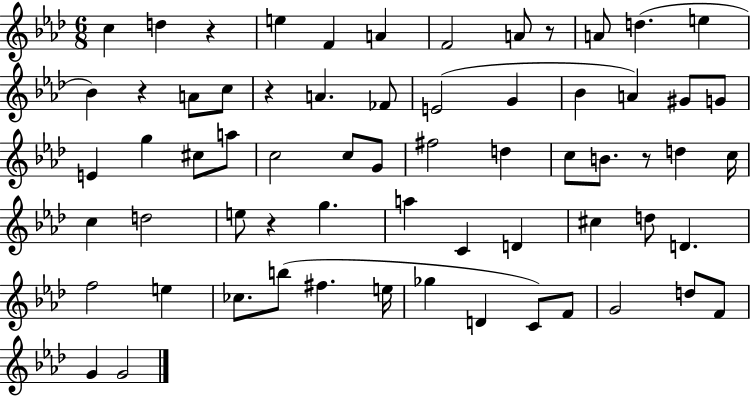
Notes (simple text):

C5/q D5/q R/q E5/q F4/q A4/q F4/h A4/e R/e A4/e D5/q. E5/q Bb4/q R/q A4/e C5/e R/q A4/q. Fb4/e E4/h G4/q Bb4/q A4/q G#4/e G4/e E4/q G5/q C#5/e A5/e C5/h C5/e G4/e F#5/h D5/q C5/e B4/e. R/e D5/q C5/s C5/q D5/h E5/e R/q G5/q. A5/q C4/q D4/q C#5/q D5/e D4/q. F5/h E5/q Cb5/e. B5/e F#5/q. E5/s Gb5/q D4/q C4/e F4/e G4/h D5/e F4/e G4/q G4/h